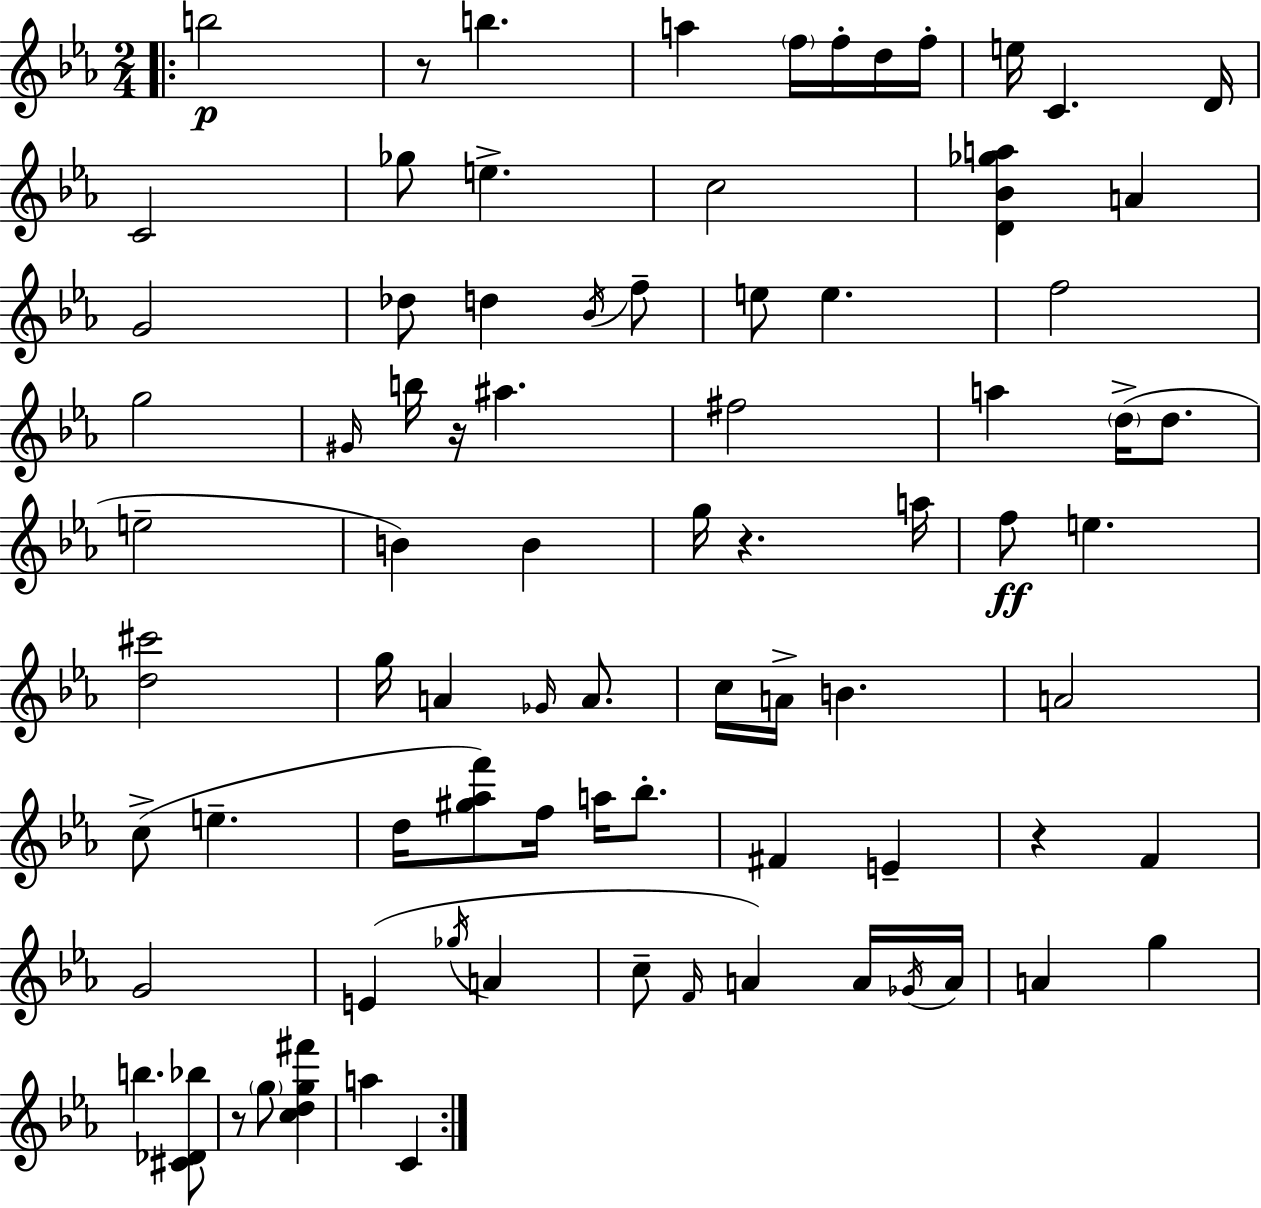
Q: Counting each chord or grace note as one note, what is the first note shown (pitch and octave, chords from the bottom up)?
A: B5